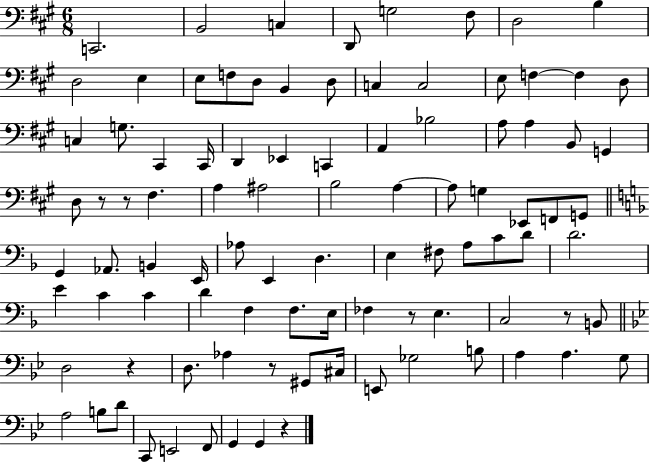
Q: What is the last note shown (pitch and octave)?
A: G2